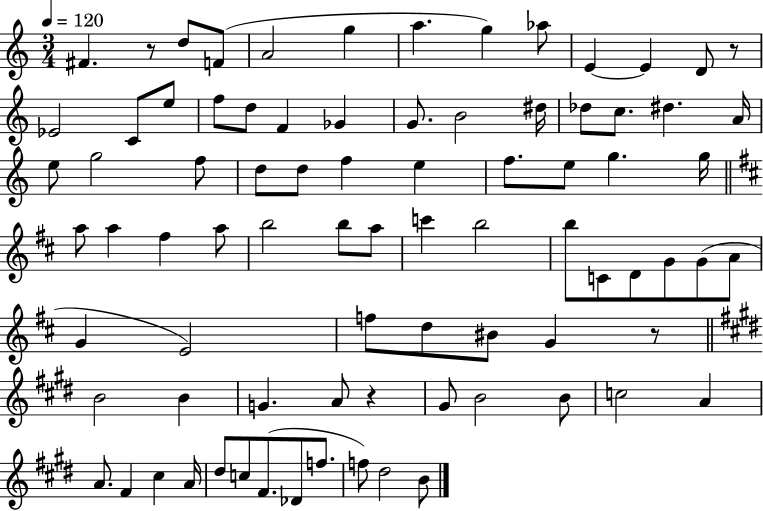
{
  \clef treble
  \numericTimeSignature
  \time 3/4
  \key c \major
  \tempo 4 = 120
  fis'4. r8 d''8 f'8( | a'2 g''4 | a''4. g''4) aes''8 | e'4~ e'4 d'8 r8 | \break ees'2 c'8 e''8 | f''8 d''8 f'4 ges'4 | g'8. b'2 dis''16 | des''8 c''8. dis''4. a'16 | \break e''8 g''2 f''8 | d''8 d''8 f''4 e''4 | f''8. e''8 g''4. g''16 | \bar "||" \break \key b \minor a''8 a''4 fis''4 a''8 | b''2 b''8 a''8 | c'''4 b''2 | b''8 c'8 d'8 g'8 g'8( a'8 | \break g'4 e'2) | f''8 d''8 bis'8 g'4 r8 | \bar "||" \break \key e \major b'2 b'4 | g'4. a'8 r4 | gis'8 b'2 b'8 | c''2 a'4 | \break a'8. fis'4 cis''4 a'16 | dis''8 c''8 fis'8.( des'8 f''8. | f''8) dis''2 b'8 | \bar "|."
}